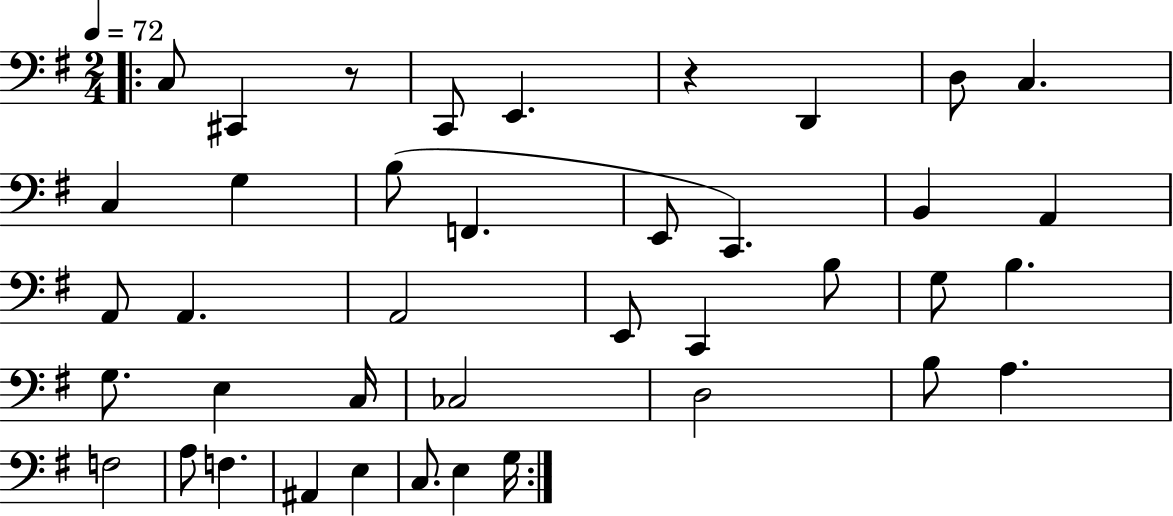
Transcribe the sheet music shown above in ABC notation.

X:1
T:
M:2/4
L:1/8
Q:1/4=72
K:G clef=bass
|: C, ^C,,2 z | C,, E,,3 | z2 D,,2 | D, C,3 |
C,2 G,2 | (B, =F,,3 | E,, C,,3) | B,,2 A,,2 |
A,, A,,3 | A,,4 | E,, C,,2 B, | G, B,3 |
G,3/2 E,2 C,/2 | _C,4 | D,4 | B, A,3 |
=F,4 | A, =F,3 | ^A,,2 E,2 | C,3/2 E,2 G,/2 :|